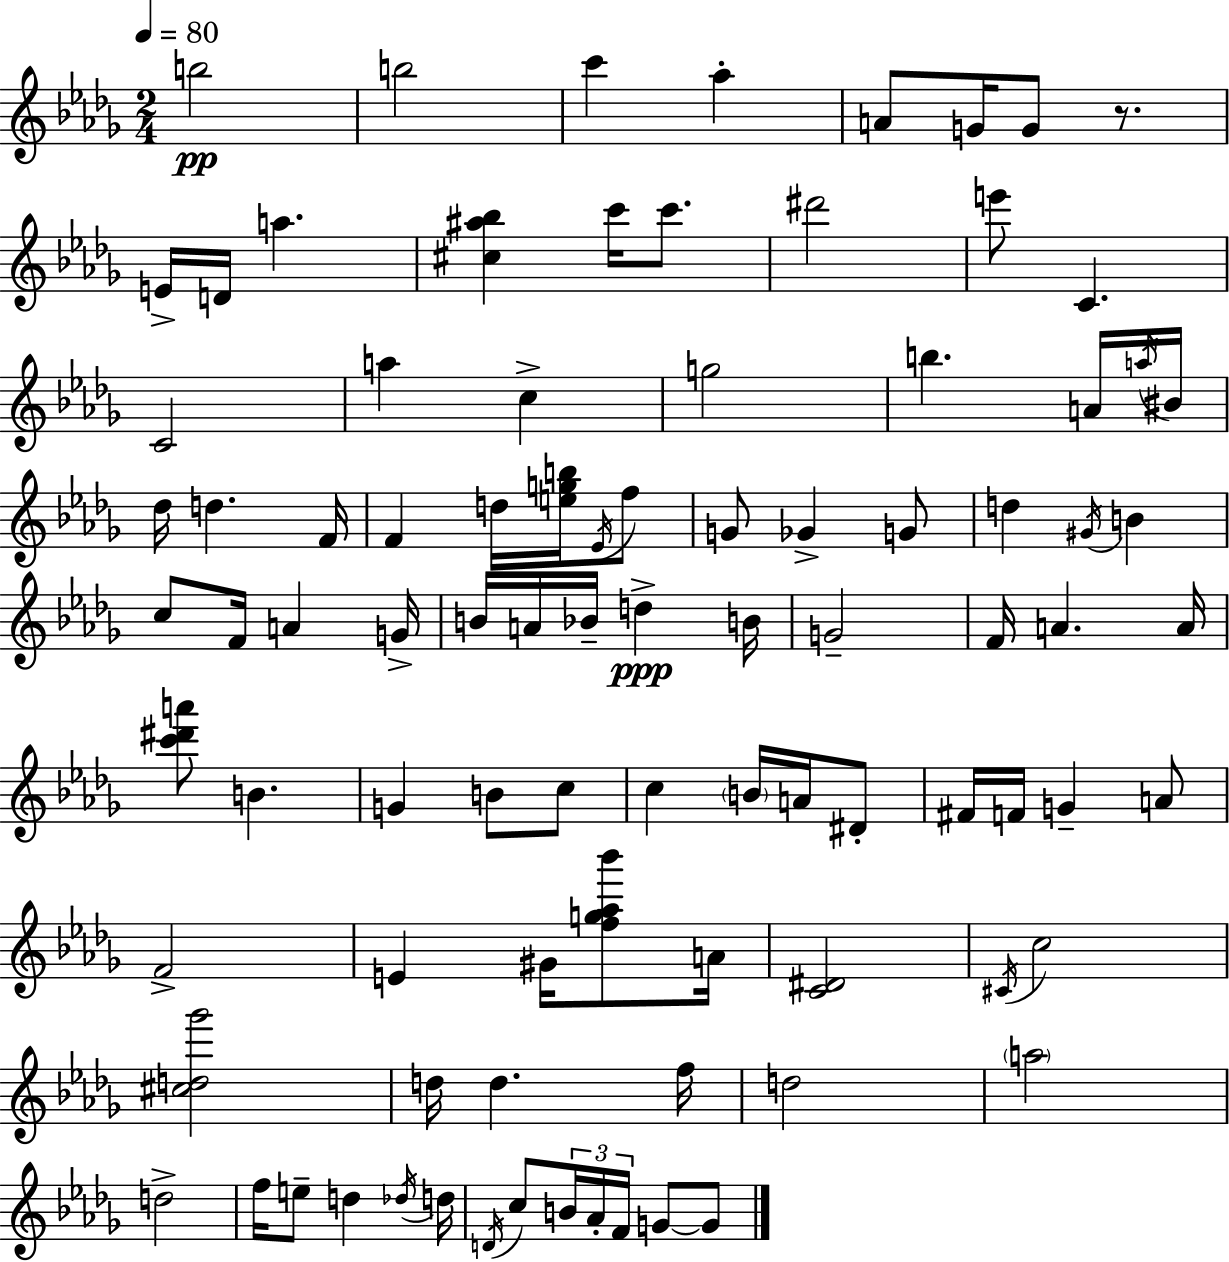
{
  \clef treble
  \numericTimeSignature
  \time 2/4
  \key bes \minor
  \tempo 4 = 80
  b''2\pp | b''2 | c'''4 aes''4-. | a'8 g'16 g'8 r8. | \break e'16-> d'16 a''4. | <cis'' ais'' bes''>4 c'''16 c'''8. | dis'''2 | e'''8 c'4. | \break c'2 | a''4 c''4-> | g''2 | b''4. a'16 \acciaccatura { a''16 } bis'16 | \break des''16 d''4. f'16 | f'4 d''16 <e'' g'' b''>16 \acciaccatura { ees'16 } f''8 | g'8 ges'4-> g'8 | d''4 \acciaccatura { gis'16 } b'4 | \break c''8 f'16 a'4 g'16-> | b'16 a'16 bes'16-- d''4->\ppp b'16 | g'2-- | f'16 a'4. a'16 | \break <c''' dis''' a'''>8 b'4. | g'4 b'8 c''8 | c''4 \parenthesize b'16 a'16 dis'8-. | fis'16 f'16 g'4-- a'8 | \break f'2-> | e'4 gis'16 <f'' g'' aes'' bes'''>8 a'16 | <c' dis'>2 | \acciaccatura { cis'16 } c''2 | \break <cis'' d'' ges'''>2 | d''16 d''4. f''16 | d''2 | \parenthesize a''2 | \break d''2-> | f''16 e''8-- d''4 \acciaccatura { des''16 } d''16 | \acciaccatura { d'16 } c''8 \tuplet 3/2 { b'16 aes'16-. f'16 } g'8~ g'8 | \bar "|."
}